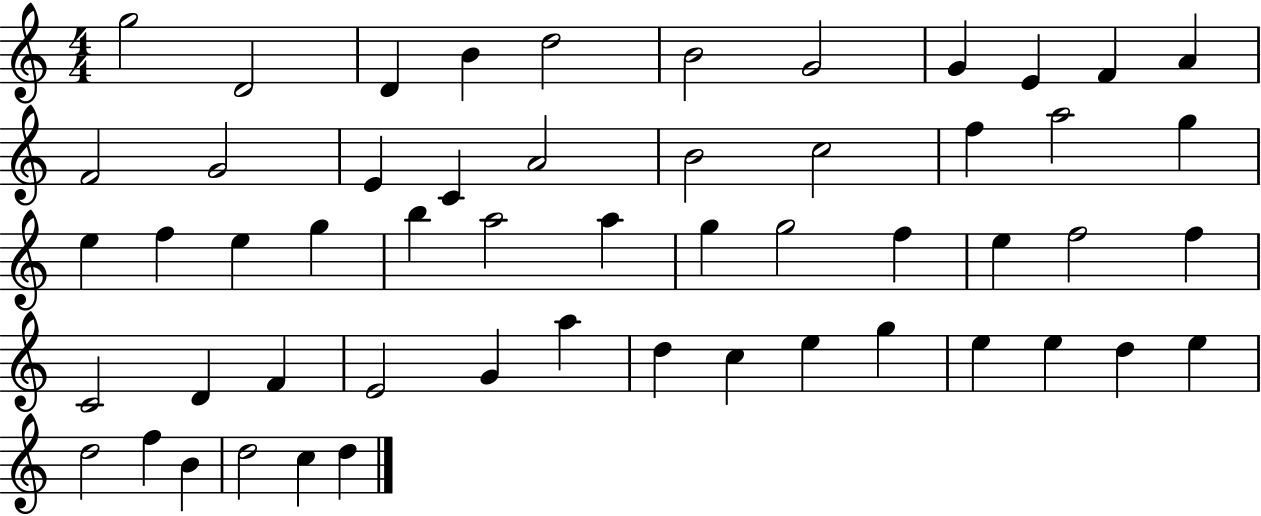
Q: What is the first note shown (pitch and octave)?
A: G5